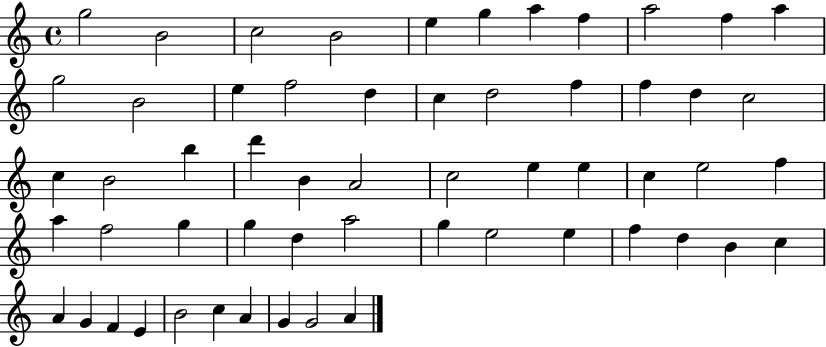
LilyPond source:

{
  \clef treble
  \time 4/4
  \defaultTimeSignature
  \key c \major
  g''2 b'2 | c''2 b'2 | e''4 g''4 a''4 f''4 | a''2 f''4 a''4 | \break g''2 b'2 | e''4 f''2 d''4 | c''4 d''2 f''4 | f''4 d''4 c''2 | \break c''4 b'2 b''4 | d'''4 b'4 a'2 | c''2 e''4 e''4 | c''4 e''2 f''4 | \break a''4 f''2 g''4 | g''4 d''4 a''2 | g''4 e''2 e''4 | f''4 d''4 b'4 c''4 | \break a'4 g'4 f'4 e'4 | b'2 c''4 a'4 | g'4 g'2 a'4 | \bar "|."
}